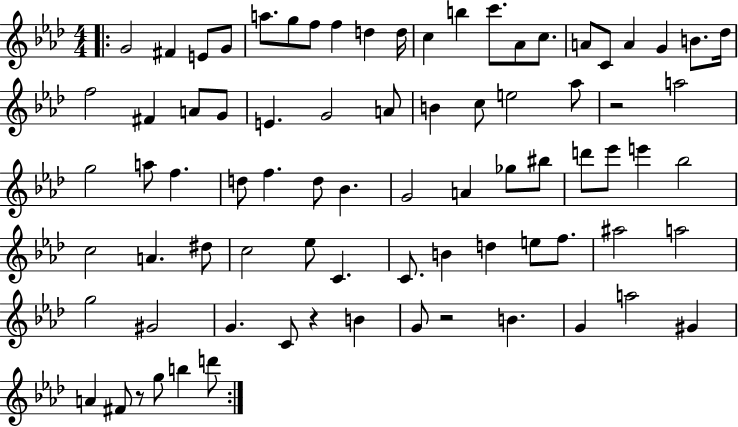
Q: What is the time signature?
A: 4/4